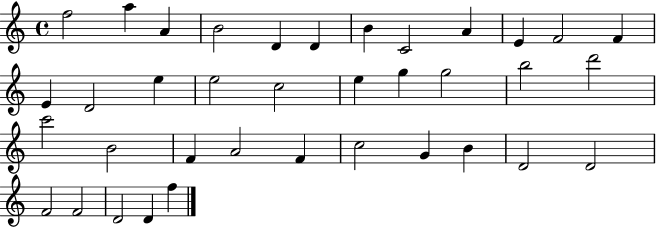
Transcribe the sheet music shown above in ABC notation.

X:1
T:
M:C
L:1/8
K:C
f4 a2 A2 | B4 D2 D2 | B2 C4 A2 | E2 F4 F2 |
E2 D4 e2 | e4 c4 | e2 g2 g4 | b4 d'4 |
c'4 B4 | F2 A4 F2 | c4 G2 B2 | D4 D4 |
F4 F4 | D4 D2 f2 |]